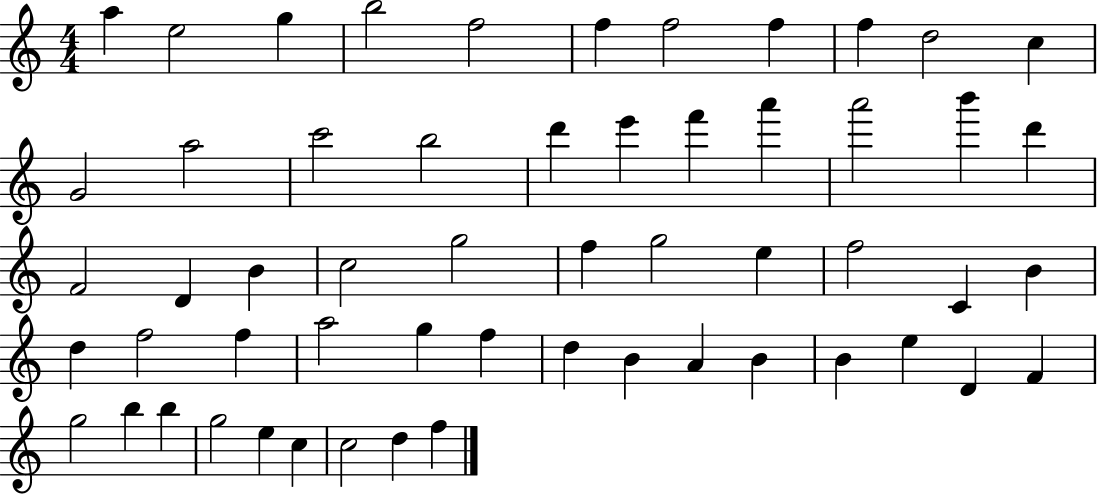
{
  \clef treble
  \numericTimeSignature
  \time 4/4
  \key c \major
  a''4 e''2 g''4 | b''2 f''2 | f''4 f''2 f''4 | f''4 d''2 c''4 | \break g'2 a''2 | c'''2 b''2 | d'''4 e'''4 f'''4 a'''4 | a'''2 b'''4 d'''4 | \break f'2 d'4 b'4 | c''2 g''2 | f''4 g''2 e''4 | f''2 c'4 b'4 | \break d''4 f''2 f''4 | a''2 g''4 f''4 | d''4 b'4 a'4 b'4 | b'4 e''4 d'4 f'4 | \break g''2 b''4 b''4 | g''2 e''4 c''4 | c''2 d''4 f''4 | \bar "|."
}